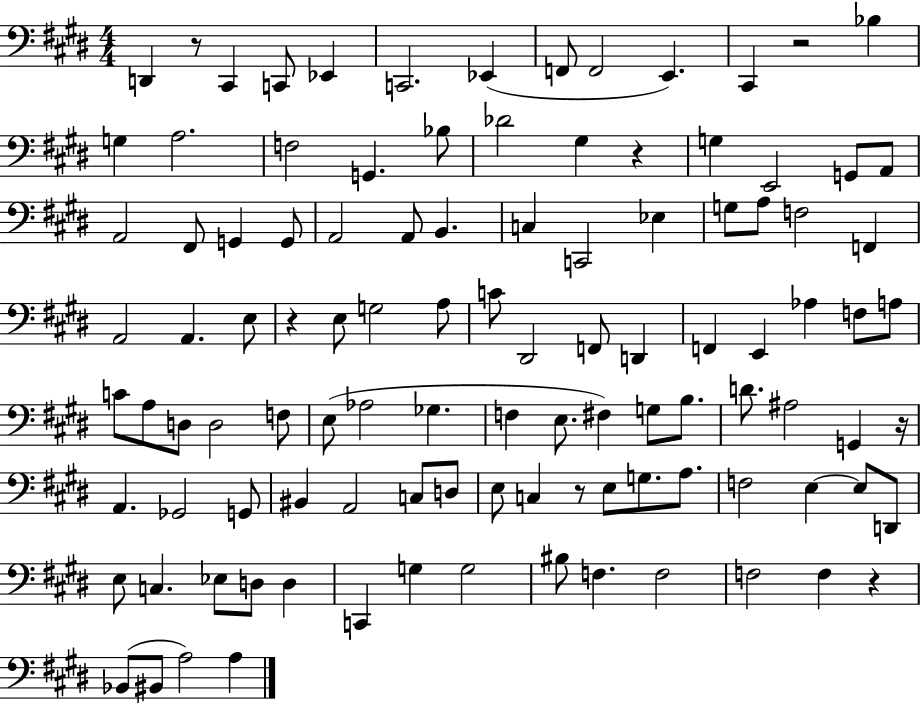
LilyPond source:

{
  \clef bass
  \numericTimeSignature
  \time 4/4
  \key e \major
  d,4 r8 cis,4 c,8 ees,4 | c,2. ees,4( | f,8 f,2 e,4.) | cis,4 r2 bes4 | \break g4 a2. | f2 g,4. bes8 | des'2 gis4 r4 | g4 e,2 g,8 a,8 | \break a,2 fis,8 g,4 g,8 | a,2 a,8 b,4. | c4 c,2 ees4 | g8 a8 f2 f,4 | \break a,2 a,4. e8 | r4 e8 g2 a8 | c'8 dis,2 f,8 d,4 | f,4 e,4 aes4 f8 a8 | \break c'8 a8 d8 d2 f8 | e8( aes2 ges4. | f4 e8. fis4) g8 b8. | d'8. ais2 g,4 r16 | \break a,4. ges,2 g,8 | bis,4 a,2 c8 d8 | e8 c4 r8 e8 g8. a8. | f2 e4~ e8 d,8 | \break e8 c4. ees8 d8 d4 | c,4 g4 g2 | bis8 f4. f2 | f2 f4 r4 | \break bes,8( bis,8 a2) a4 | \bar "|."
}